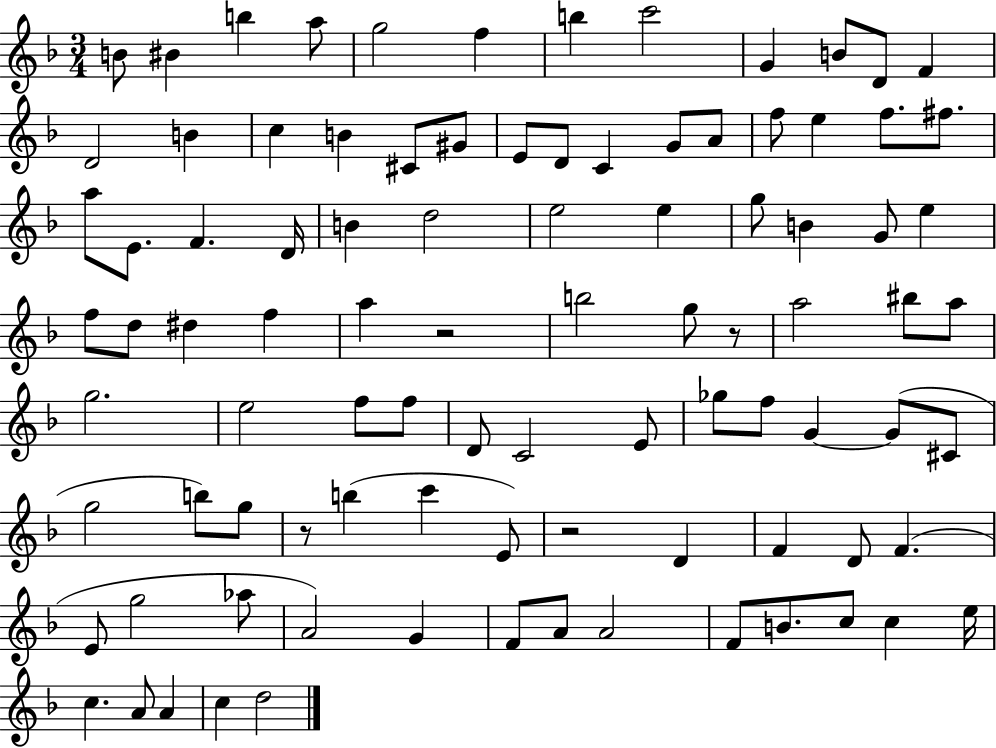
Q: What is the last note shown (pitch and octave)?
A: D5